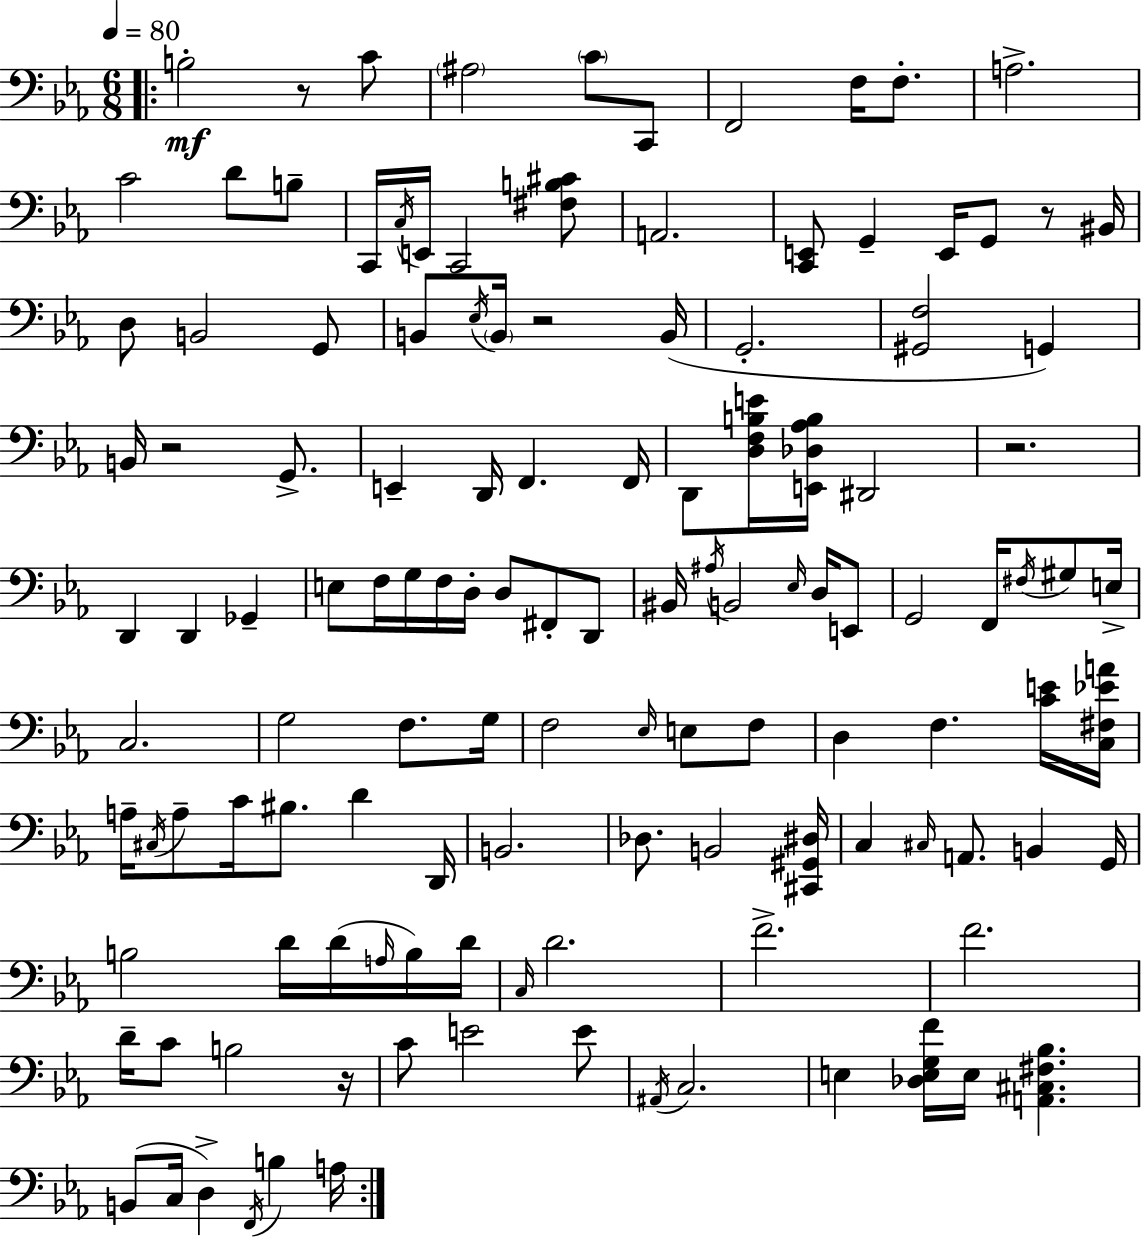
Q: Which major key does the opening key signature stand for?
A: Eb major